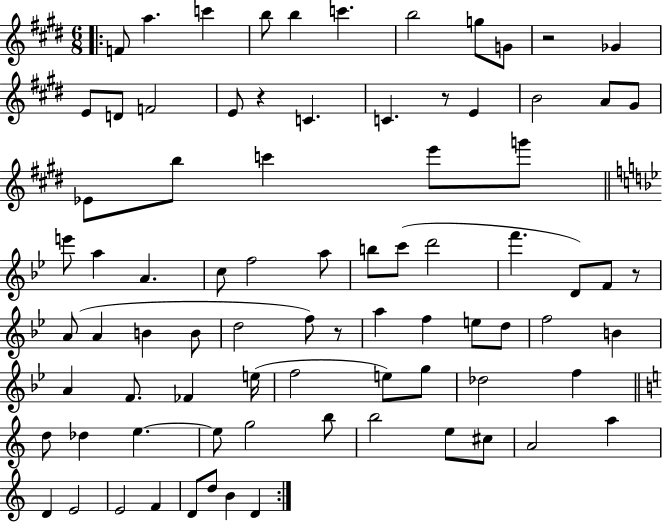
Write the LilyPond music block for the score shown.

{
  \clef treble
  \numericTimeSignature
  \time 6/8
  \key e \major
  \repeat volta 2 { \bar ".|:" f'8 a''4. c'''4 | b''8 b''4 c'''4. | b''2 g''8 g'8 | r2 ges'4 | \break e'8 d'8 f'2 | e'8 r4 c'4. | c'4. r8 e'4 | b'2 a'8 gis'8 | \break ees'8 b''8 c'''4 e'''8 g'''8 | \bar "||" \break \key g \minor e'''8 a''4 a'4. | c''8 f''2 a''8 | b''8 c'''8( d'''2 | f'''4. d'8) f'8 r8 | \break a'8( a'4 b'4 b'8 | d''2 f''8) r8 | a''4 f''4 e''8 d''8 | f''2 b'4 | \break a'4 f'8. fes'4 e''16( | f''2 e''8) g''8 | des''2 f''4 | \bar "||" \break \key c \major d''8 des''4 e''4.~ | e''8 g''2 b''8 | b''2 e''8 cis''8 | a'2 a''4 | \break d'4 e'2 | e'2 f'4 | d'8 d''8 b'4 d'4 | }
}